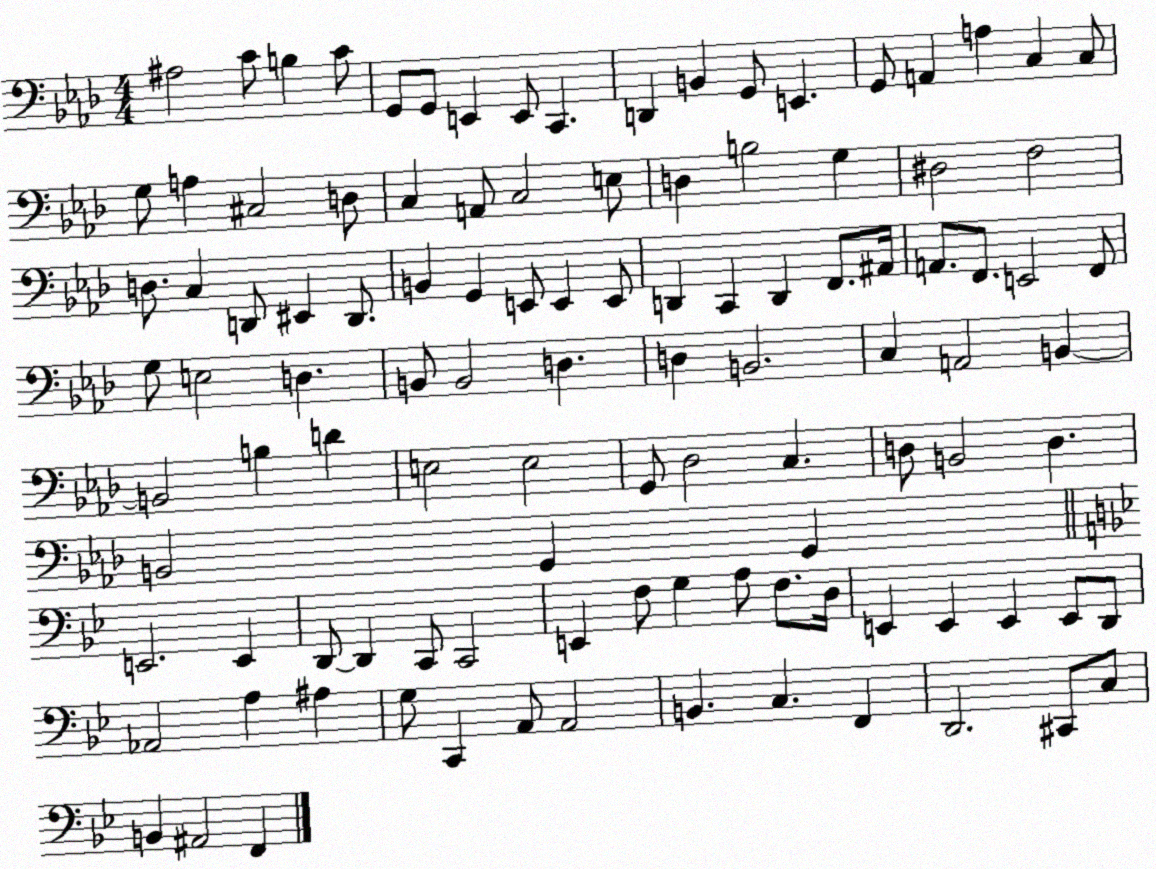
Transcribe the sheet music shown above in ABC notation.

X:1
T:
M:4/4
L:1/8
K:Ab clef=bass
^A,4 C =B,2 C | G,, G,, =E,,2 =E,, C,,3 | =D,,2 =B,,2 G,, =E,,3 | G,, =A,,2 =A,2 C,2 C, |
G, =A,2 ^C,4 =D, | C,2 =A,, C,4 =E, | =D,2 =B,4 G,2 | ^D,4 F,4 |
=D,3/2 C,2 =D,, ^E,,2 =D,,3/2 | =B,,2 G,,2 =E,, =E,,2 =E,, | =D,,2 C,,2 =D,,2 F,,3/2 ^A,,/2 | =A,,3/2 F,,3/2 =E,,4 F,, |
G, =E,4 =D,3 | =B,, =B,,4 =D,3 | =D,2 =B,,6 | C,2 =A,,4 =B,,2- |
=B,,4 =B,2 =D2 | =E,4 =E,4 | G,, D,4 C,3 | =D, =B,,4 =D,3 |
=B,,4 G,,2 G,,2 ||
K:Bb clef=bass
=E,,6 =E,,2 | D,,- D,,2 C,, C,,4 | =E,,2 F, G,2 A, F,3/2 D,/2 | =E,,2 =E,,2 =E,,2 =E,, D,, |
_A,,4 =A,2 ^A,2 | G, C,,2 A,, A,,4 | =B,,3 C,3 F,,2 | D,,6 ^C,, =C, |
=B,,2 ^A,,4 F,,2 |]